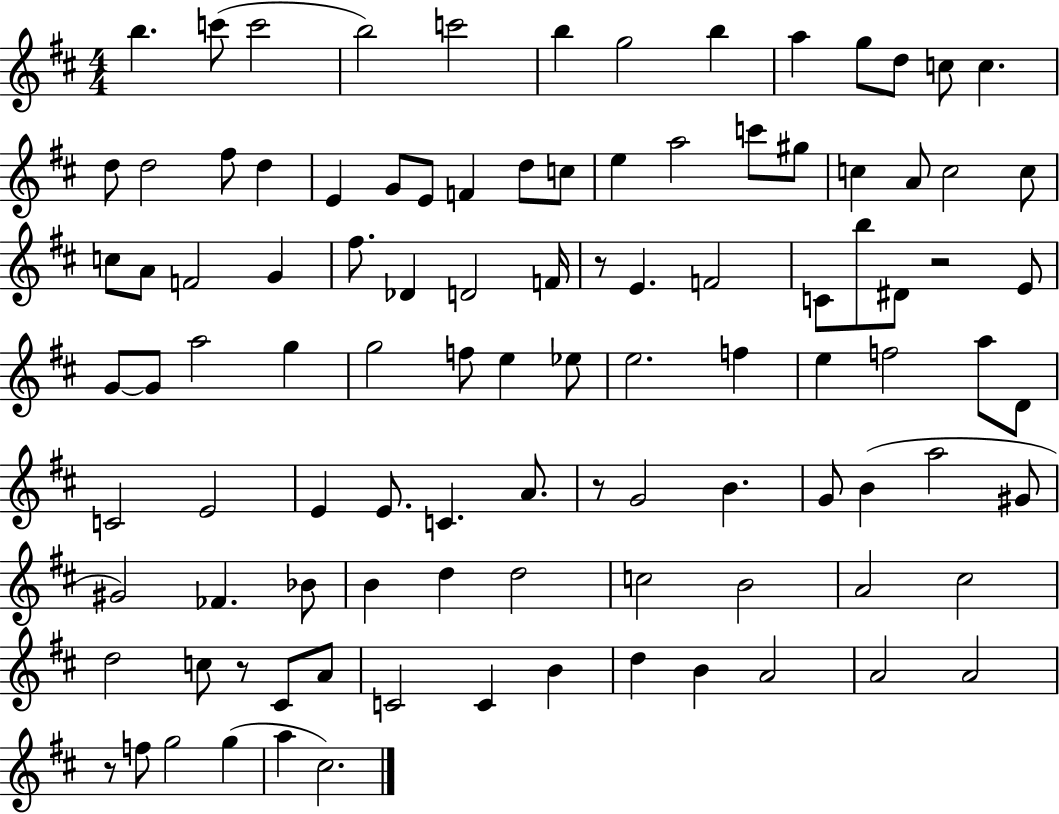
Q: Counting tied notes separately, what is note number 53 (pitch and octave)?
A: Eb5